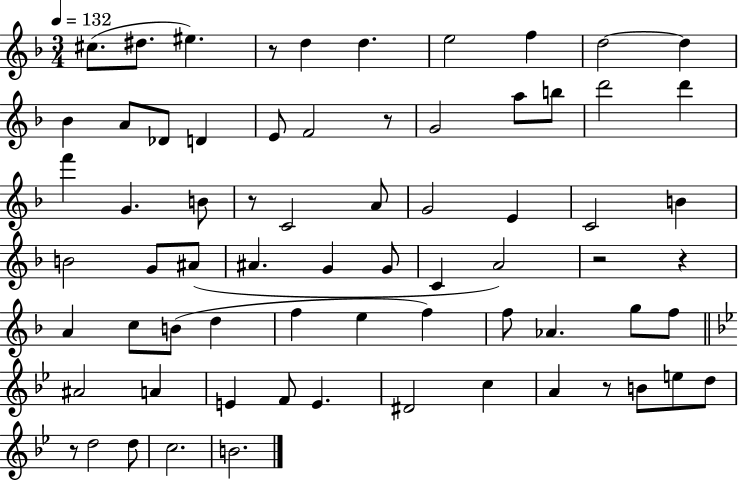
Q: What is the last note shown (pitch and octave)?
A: B4